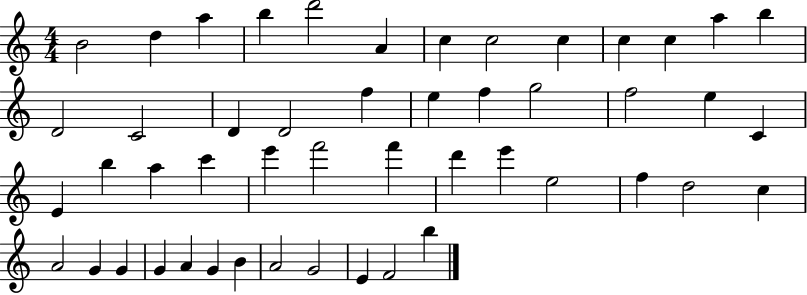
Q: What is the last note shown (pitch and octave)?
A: B5